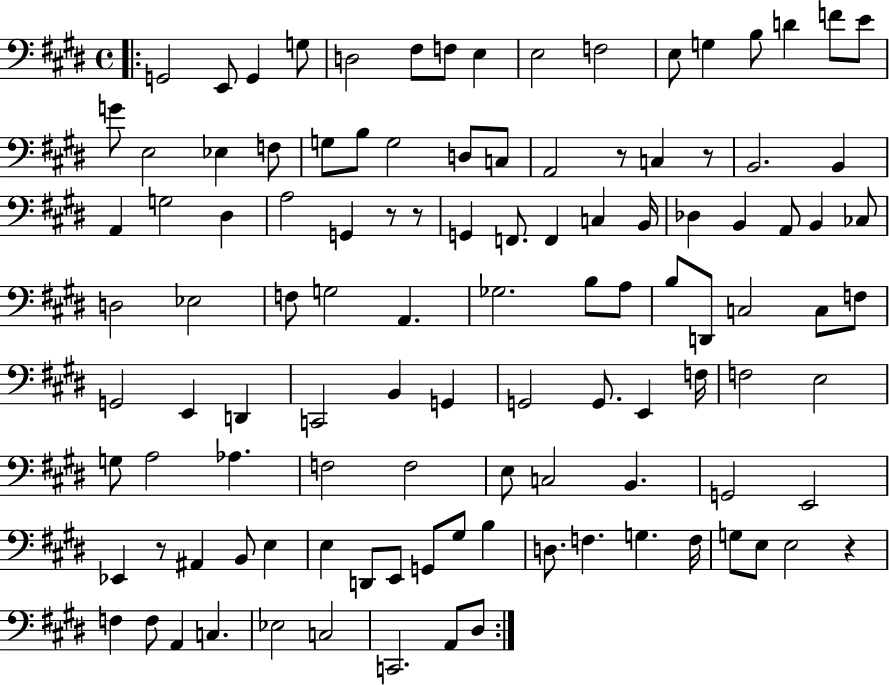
G2/h E2/e G2/q G3/e D3/h F#3/e F3/e E3/q E3/h F3/h E3/e G3/q B3/e D4/q F4/e E4/e G4/e E3/h Eb3/q F3/e G3/e B3/e G3/h D3/e C3/e A2/h R/e C3/q R/e B2/h. B2/q A2/q G3/h D#3/q A3/h G2/q R/e R/e G2/q F2/e. F2/q C3/q B2/s Db3/q B2/q A2/e B2/q Cb3/e D3/h Eb3/h F3/e G3/h A2/q. Gb3/h. B3/e A3/e B3/e D2/e C3/h C3/e F3/e G2/h E2/q D2/q C2/h B2/q G2/q G2/h G2/e. E2/q F3/s F3/h E3/h G3/e A3/h Ab3/q. F3/h F3/h E3/e C3/h B2/q. G2/h E2/h Eb2/q R/e A#2/q B2/e E3/q E3/q D2/e E2/e G2/e G#3/e B3/q D3/e. F3/q. G3/q. F3/s G3/e E3/e E3/h R/q F3/q F3/e A2/q C3/q. Eb3/h C3/h C2/h. A2/e D#3/e